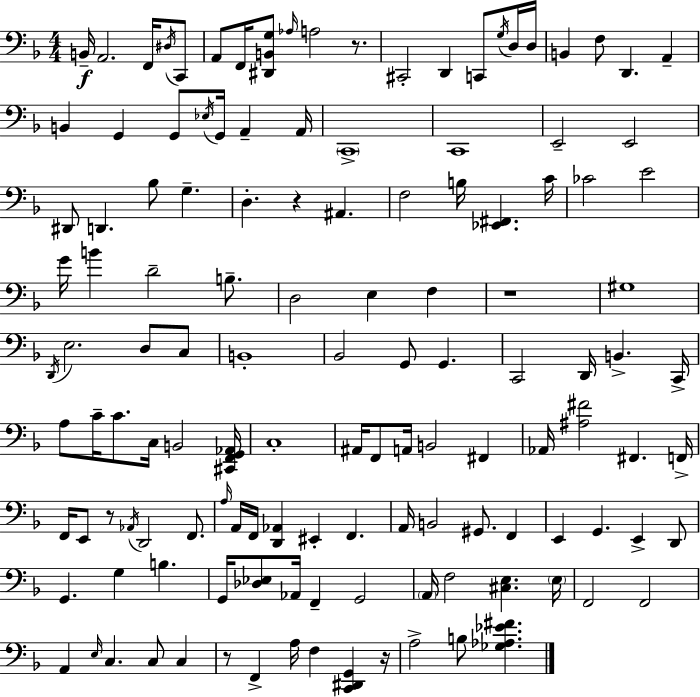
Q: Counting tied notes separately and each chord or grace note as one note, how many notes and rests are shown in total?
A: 130